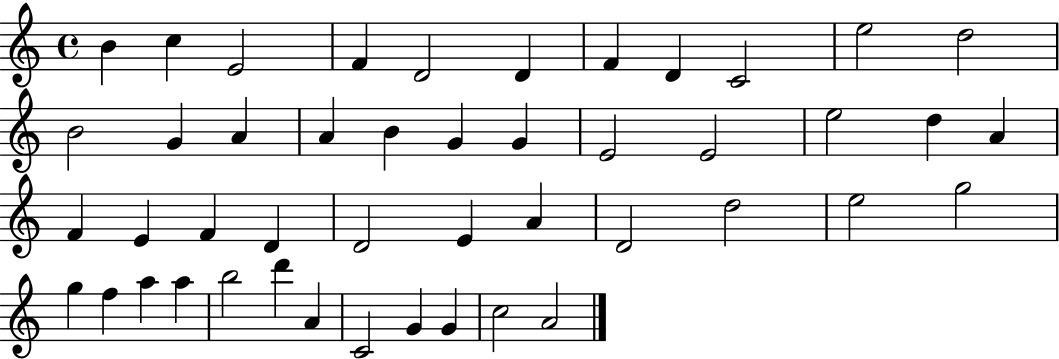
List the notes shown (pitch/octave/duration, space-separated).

B4/q C5/q E4/h F4/q D4/h D4/q F4/q D4/q C4/h E5/h D5/h B4/h G4/q A4/q A4/q B4/q G4/q G4/q E4/h E4/h E5/h D5/q A4/q F4/q E4/q F4/q D4/q D4/h E4/q A4/q D4/h D5/h E5/h G5/h G5/q F5/q A5/q A5/q B5/h D6/q A4/q C4/h G4/q G4/q C5/h A4/h